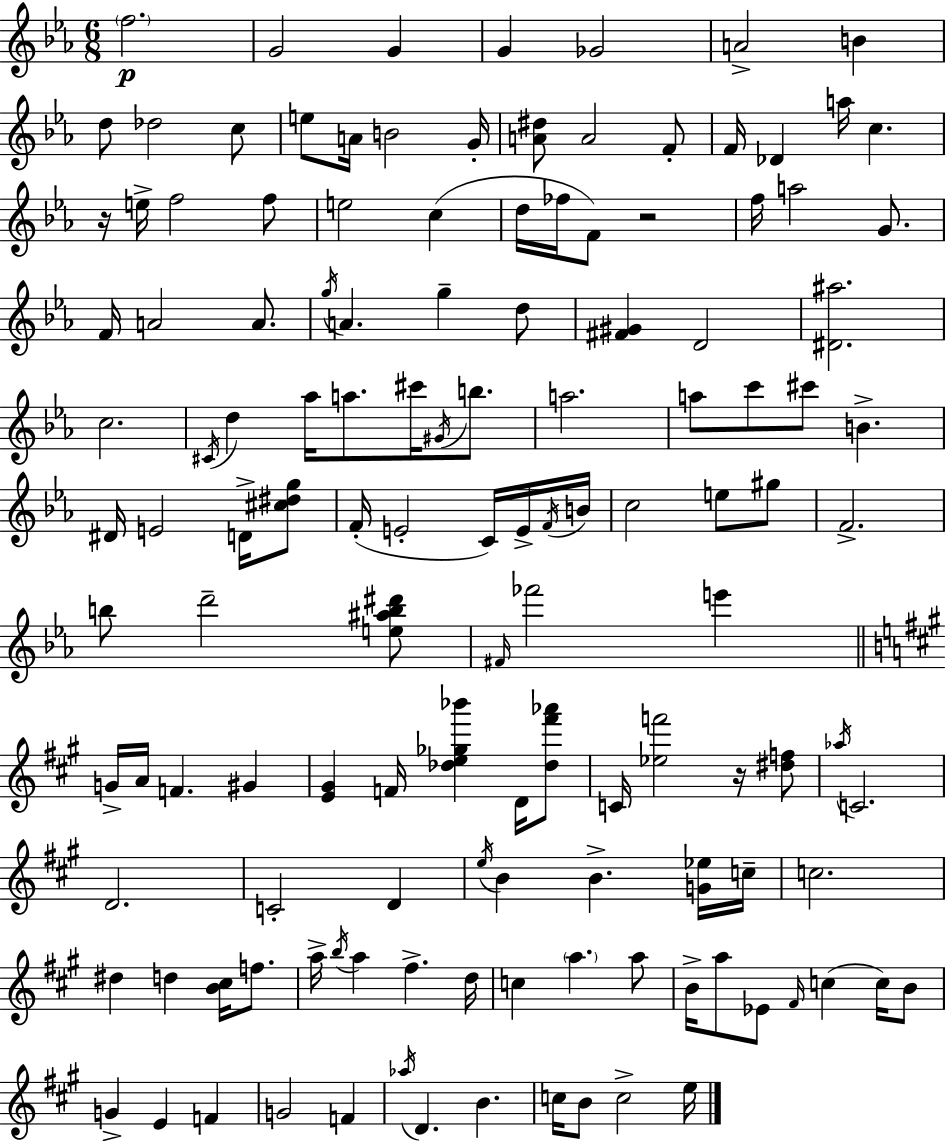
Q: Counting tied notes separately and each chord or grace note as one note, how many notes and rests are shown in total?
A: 132